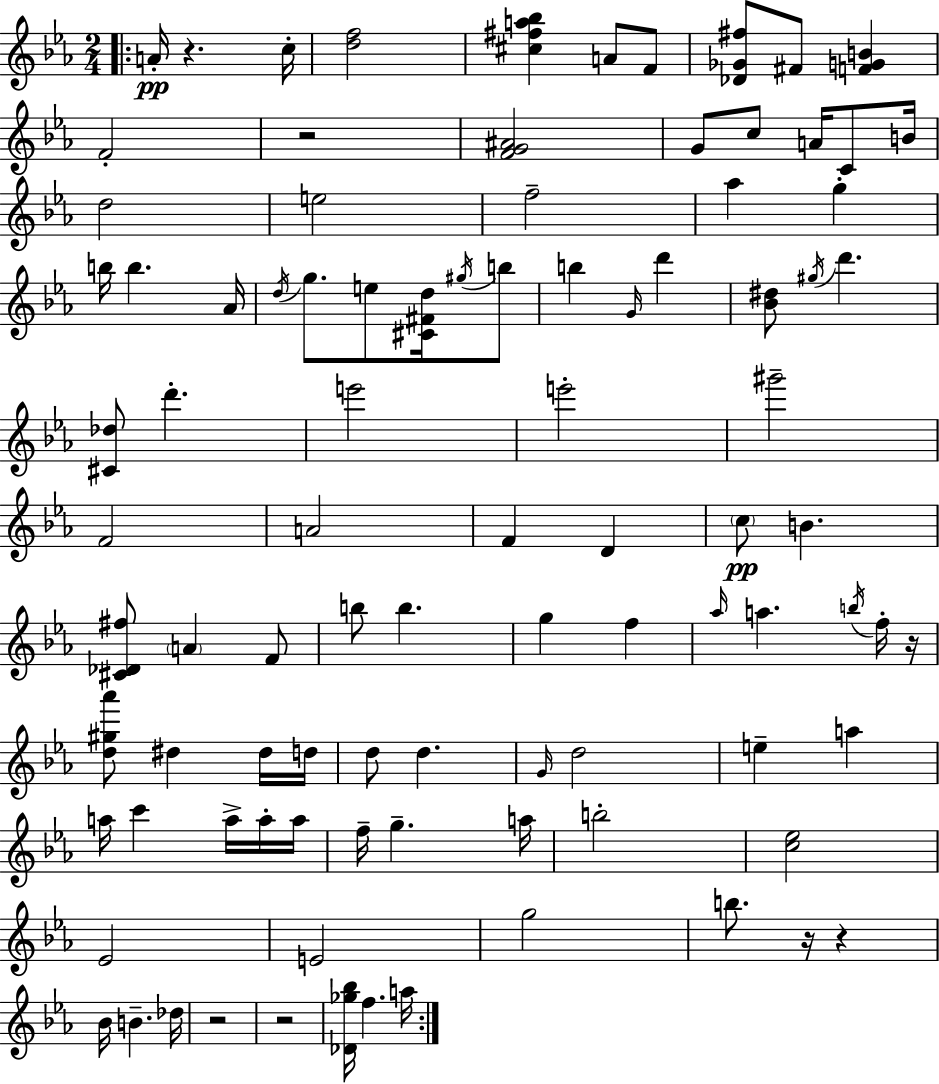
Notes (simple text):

A4/s R/q. C5/s [D5,F5]/h [C#5,F#5,A5,Bb5]/q A4/e F4/e [Db4,Gb4,F#5]/e F#4/e [F4,G4,B4]/q F4/h R/h [F4,G4,A#4]/h G4/e C5/e A4/s C4/e B4/s D5/h E5/h F5/h Ab5/q G5/q B5/s B5/q. Ab4/s {D5/s} G5/e. E5/e [C#4,F#4,D5]/s {G#5/s} B5/e B5/q {G4/s} D6/q [Bb4,D#5]/e {G#5/s} D6/q. [C#4,Db5]/e D6/q. E6/h E6/h G#6/h F4/h A4/h F4/q D4/q C5/e B4/q. [C#4,Db4,F#5]/e A4/q F4/e B5/e B5/q. G5/q F5/q {Ab5/s} A5/q. {B5/s} F5/s R/s [D5,G#5,Ab6]/e D#5/q D#5/s D5/s D5/e D5/q. {G4/s} D5/h E5/q A5/q A5/s C6/q A5/s A5/s A5/s F5/s G5/q. A5/s B5/h [C5,Eb5]/h Eb4/h E4/h G5/h B5/e. R/s R/q Bb4/s B4/q. Db5/s R/h R/h [Db4,Gb5,Bb5]/s F5/q. A5/s